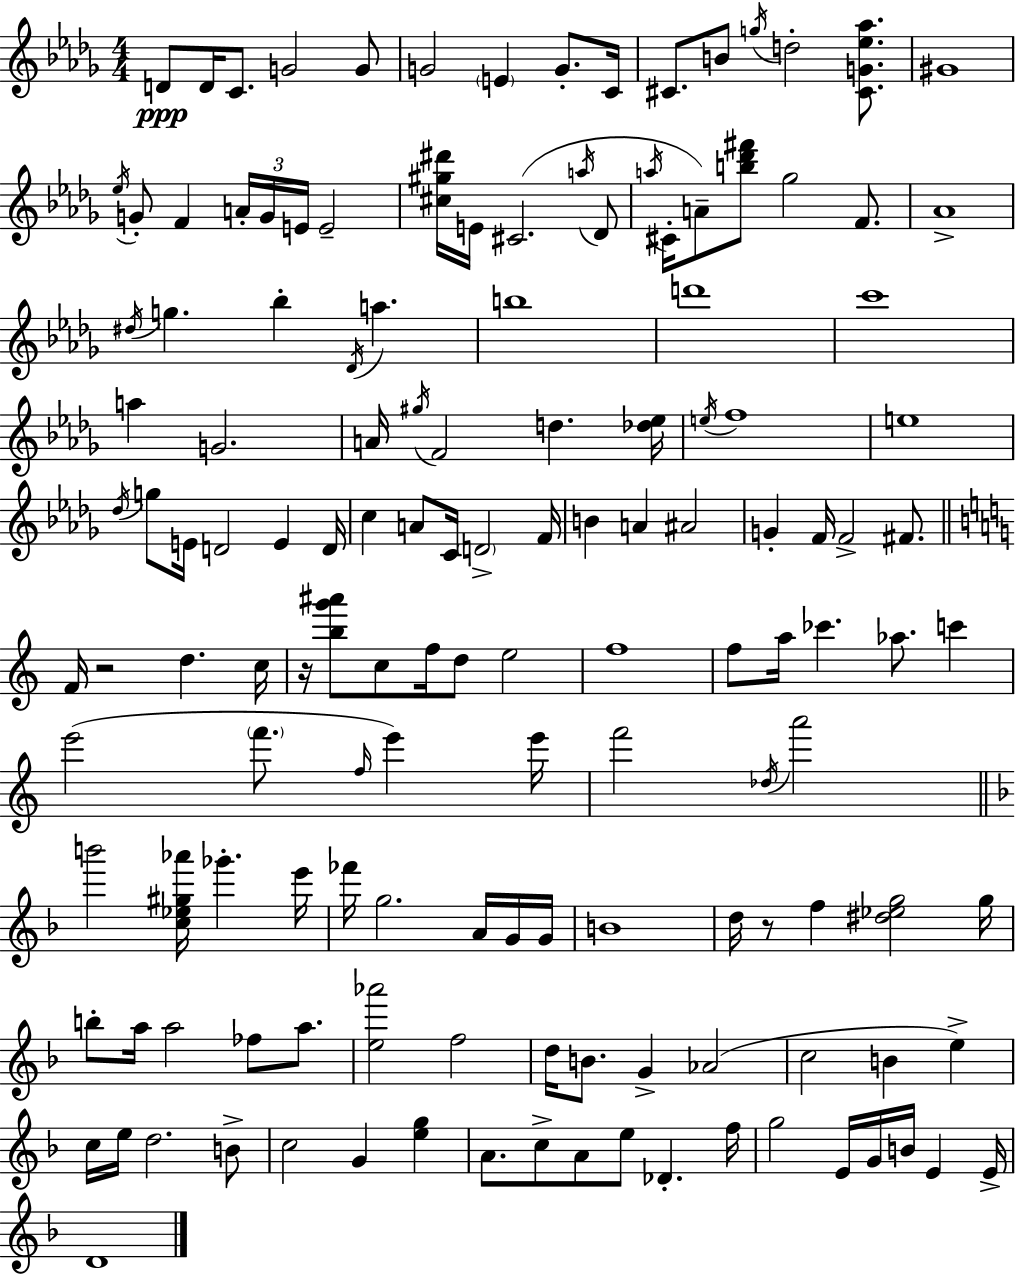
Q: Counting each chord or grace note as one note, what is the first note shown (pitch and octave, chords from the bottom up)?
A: D4